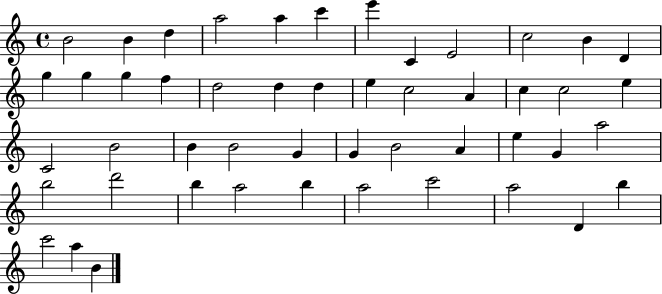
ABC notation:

X:1
T:
M:C
L:1/8
K:C
B4 B2 d2 | a4 a2 c'2 | e'2 C2 E4 | c4 B2 D2 |
g2 g2 g2 f2 | d4 d2 d2 | e2 c4 A2 | c2 c4 e2 |
C4 B4 | B2 B4 G2 | G2 B4 A2 | e2 G2 a4 |
b4 d'4 | b2 a4 b2 | a4 c'4 | a4 D2 b2 |
c'4 a2 B2 |]